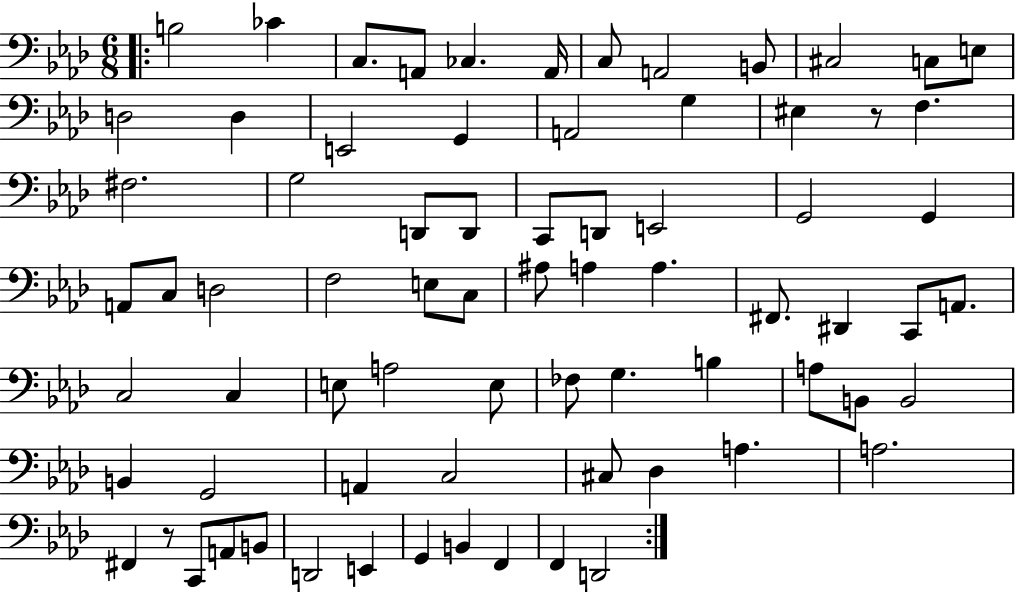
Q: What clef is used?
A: bass